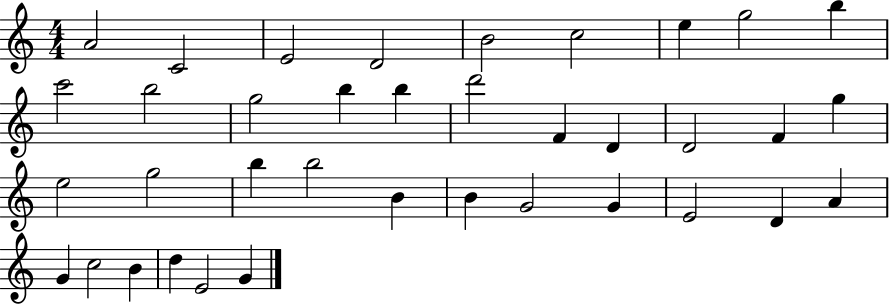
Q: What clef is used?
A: treble